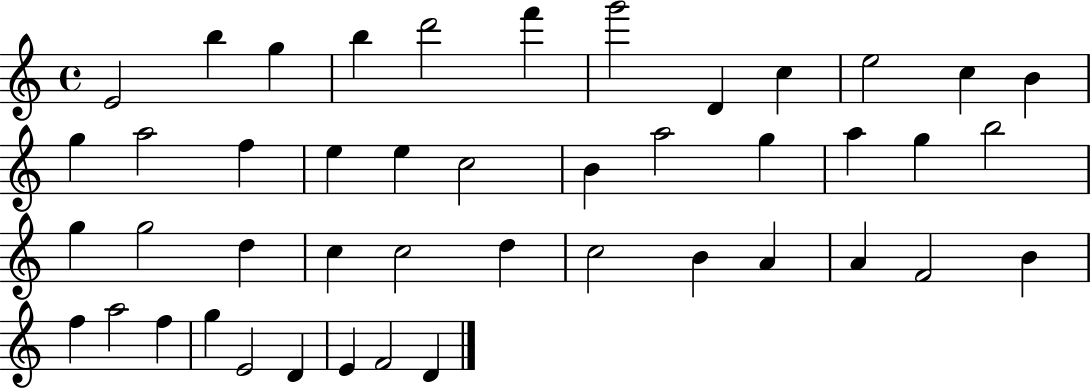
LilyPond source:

{
  \clef treble
  \time 4/4
  \defaultTimeSignature
  \key c \major
  e'2 b''4 g''4 | b''4 d'''2 f'''4 | g'''2 d'4 c''4 | e''2 c''4 b'4 | \break g''4 a''2 f''4 | e''4 e''4 c''2 | b'4 a''2 g''4 | a''4 g''4 b''2 | \break g''4 g''2 d''4 | c''4 c''2 d''4 | c''2 b'4 a'4 | a'4 f'2 b'4 | \break f''4 a''2 f''4 | g''4 e'2 d'4 | e'4 f'2 d'4 | \bar "|."
}